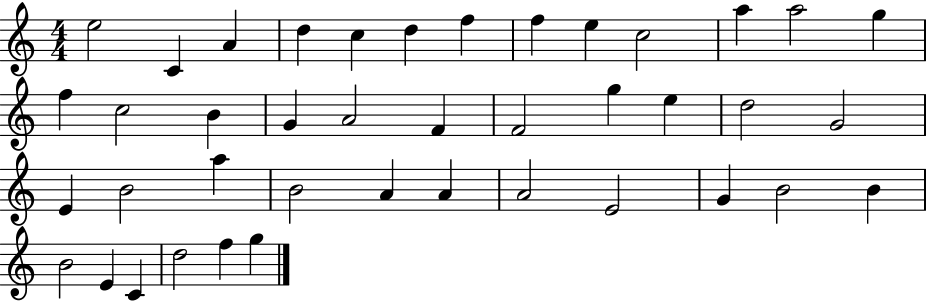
{
  \clef treble
  \numericTimeSignature
  \time 4/4
  \key c \major
  e''2 c'4 a'4 | d''4 c''4 d''4 f''4 | f''4 e''4 c''2 | a''4 a''2 g''4 | \break f''4 c''2 b'4 | g'4 a'2 f'4 | f'2 g''4 e''4 | d''2 g'2 | \break e'4 b'2 a''4 | b'2 a'4 a'4 | a'2 e'2 | g'4 b'2 b'4 | \break b'2 e'4 c'4 | d''2 f''4 g''4 | \bar "|."
}